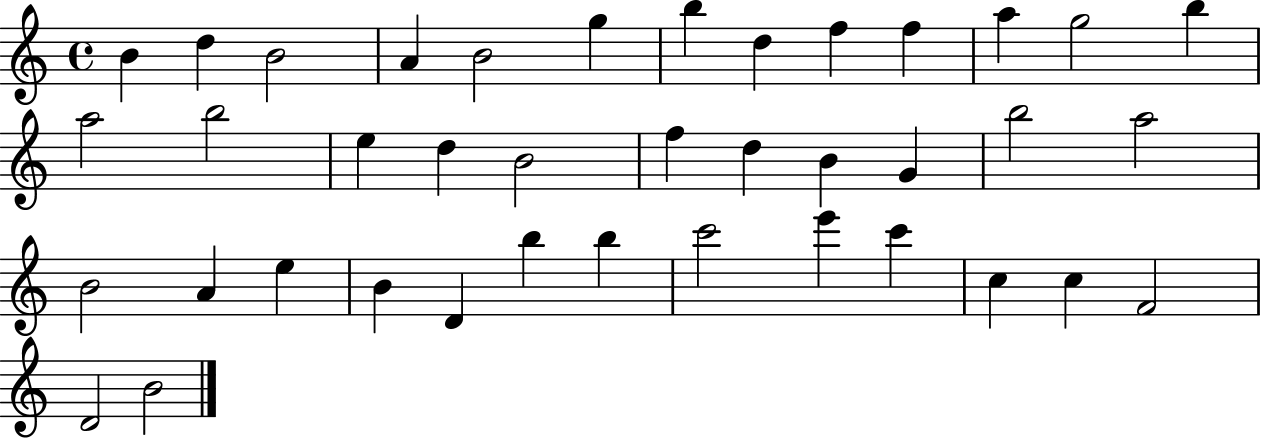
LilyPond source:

{
  \clef treble
  \time 4/4
  \defaultTimeSignature
  \key c \major
  b'4 d''4 b'2 | a'4 b'2 g''4 | b''4 d''4 f''4 f''4 | a''4 g''2 b''4 | \break a''2 b''2 | e''4 d''4 b'2 | f''4 d''4 b'4 g'4 | b''2 a''2 | \break b'2 a'4 e''4 | b'4 d'4 b''4 b''4 | c'''2 e'''4 c'''4 | c''4 c''4 f'2 | \break d'2 b'2 | \bar "|."
}